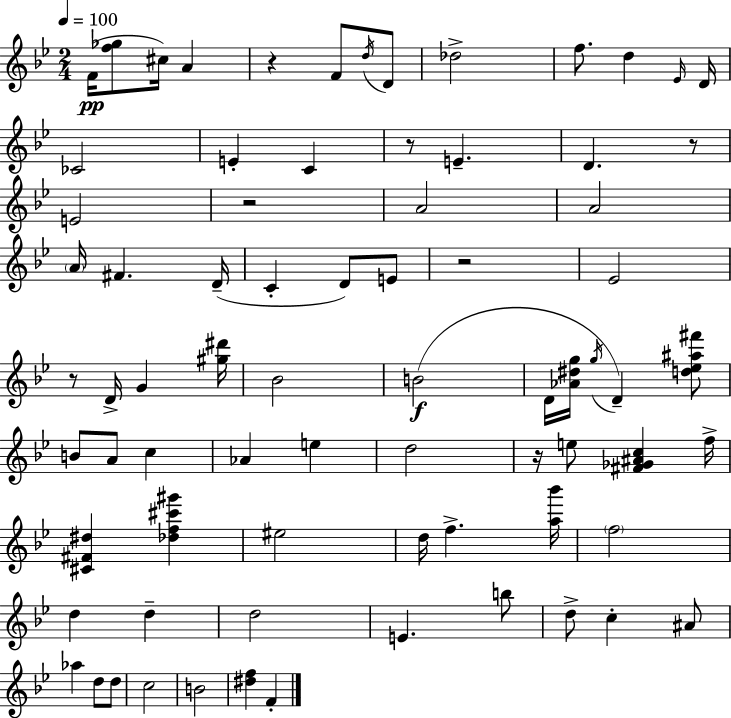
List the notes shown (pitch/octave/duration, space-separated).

F4/s [F5,Gb5]/e C#5/s A4/q R/q F4/e {D5/s} D4/e Db5/h F5/e. D5/q {Eb4/s} D4/s Cb4/h E4/q C4/q R/e E4/q. D4/q. R/e E4/h R/h A4/h A4/h A4/s F#4/q. D4/s C4/q D4/e E4/e R/h Eb4/h R/e D4/s G4/q [G#5,D#6]/s Bb4/h B4/h D4/s [Ab4,D#5,G5]/s {G5/s} D4/q [D5,Eb5,A#5,F#6]/e B4/e A4/e C5/q Ab4/q E5/q D5/h R/s E5/e [F#4,Gb4,A#4,C5]/q F5/s [C#4,F#4,D#5]/q [Db5,F5,C#6,G#6]/q E#5/h D5/s F5/q. [A5,Bb6]/s F5/h D5/q D5/q D5/h E4/q. B5/e D5/e C5/q A#4/e Ab5/q D5/e D5/e C5/h B4/h [D#5,F5]/q F4/q